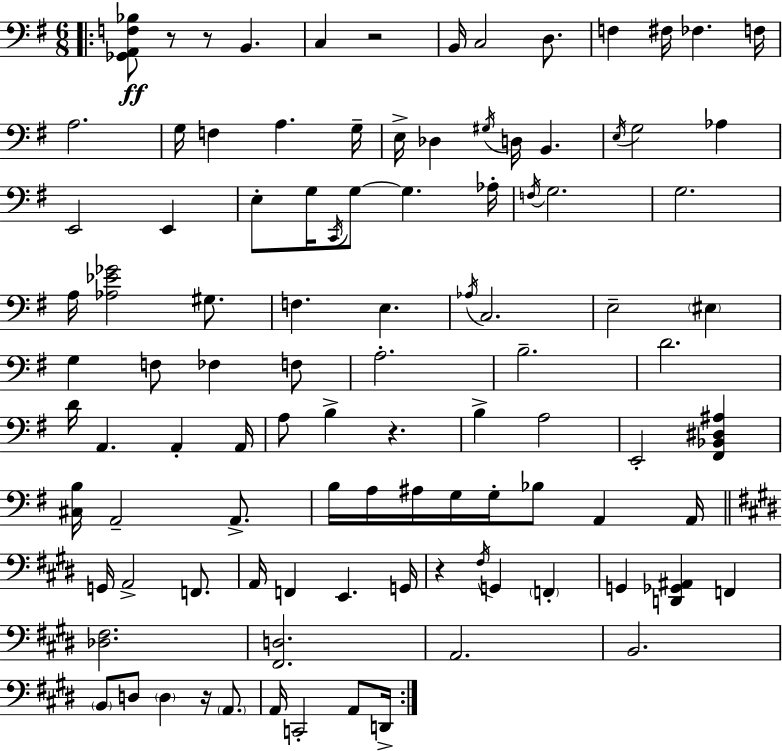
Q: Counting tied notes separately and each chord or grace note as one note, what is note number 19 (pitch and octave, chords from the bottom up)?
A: D3